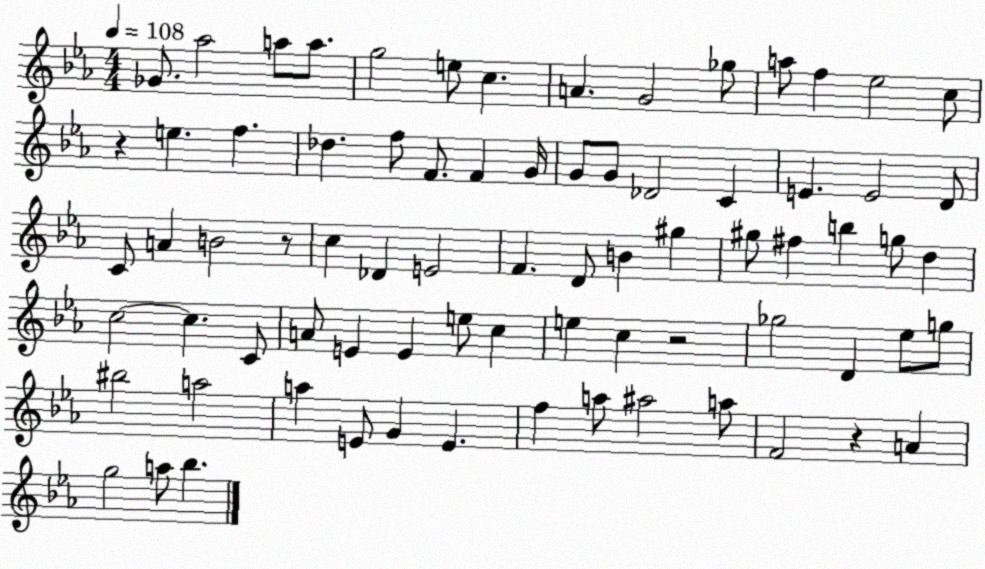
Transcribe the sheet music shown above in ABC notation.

X:1
T:
M:4/4
L:1/8
Q:1/4=108
K:Eb
_G3/2 a4 =a =a3/2 | g4 =e c3 | =A3 G4 _g | =a f2 e4 c |
z2 =e3 f3 | _d3 f F3/2 F2 G/2 | G G _D4 C2 | =E3 =E4 D |
C =A2 =B4 z | c2 _D2 =E4 | F3 D =B2 ^g2 | ^g ^f2 =b2 =g d2 |
c4- c3 C | =A =E2 =E2 =e c2 | =e2 c2 z4 | _g4 D2 e =g |
^b4 =a4 | =a2 =E G2 =E3 | f2 =a ^a4 =a | F4 z2 =A2 |
g4 =a b3 |]